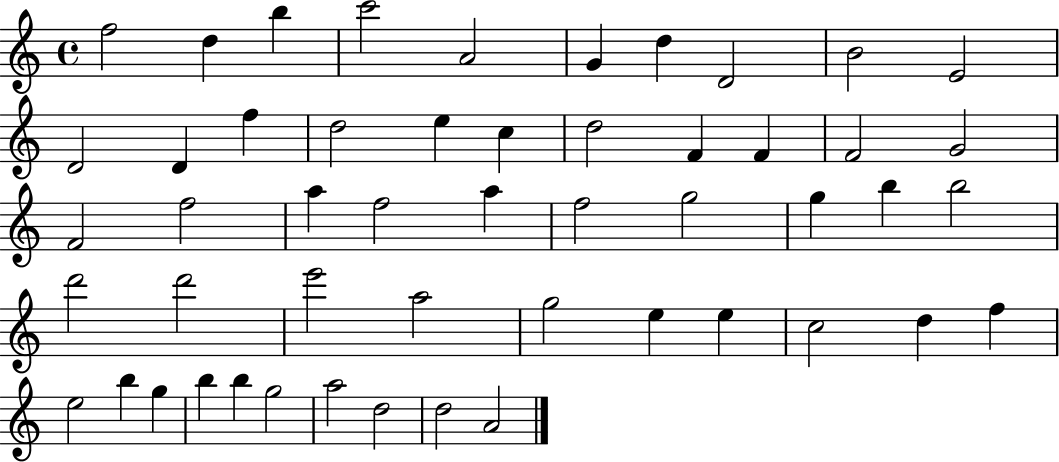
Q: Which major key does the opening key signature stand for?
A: C major